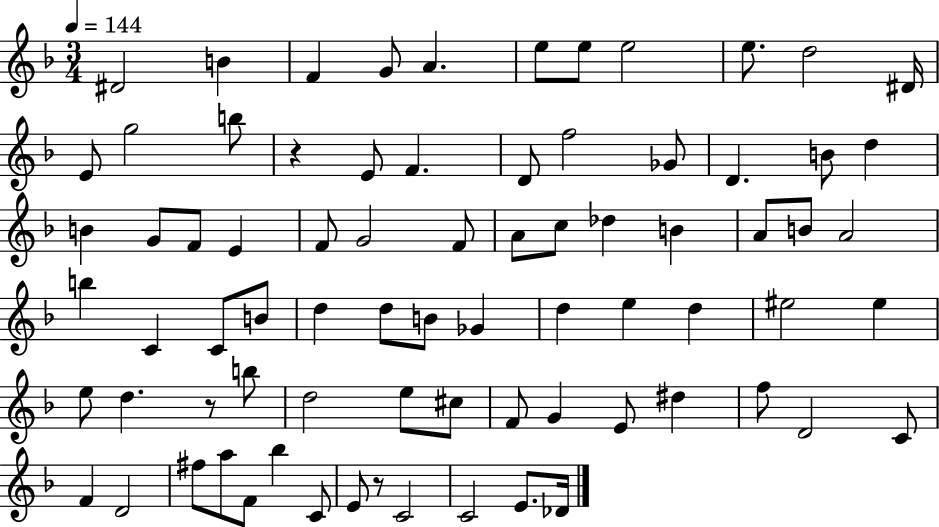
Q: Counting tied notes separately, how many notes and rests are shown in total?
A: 77